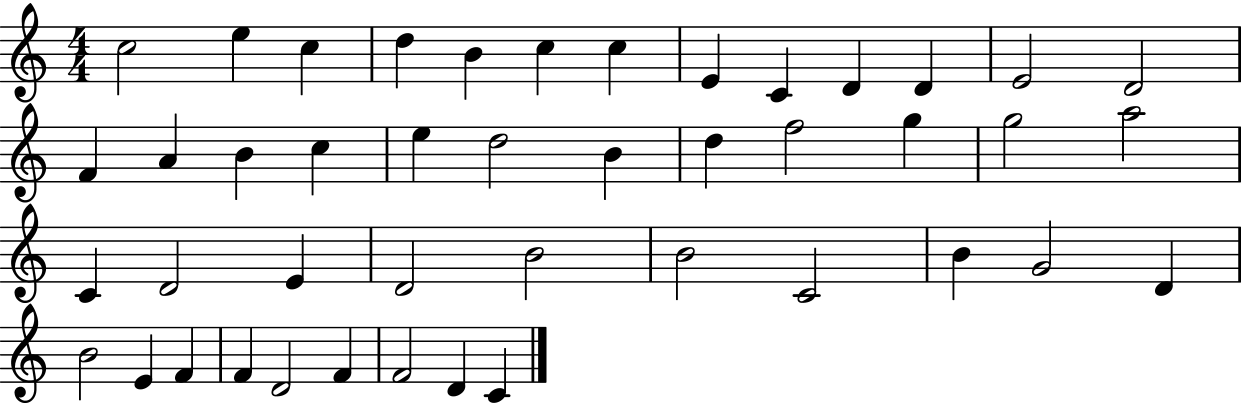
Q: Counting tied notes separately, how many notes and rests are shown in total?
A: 44